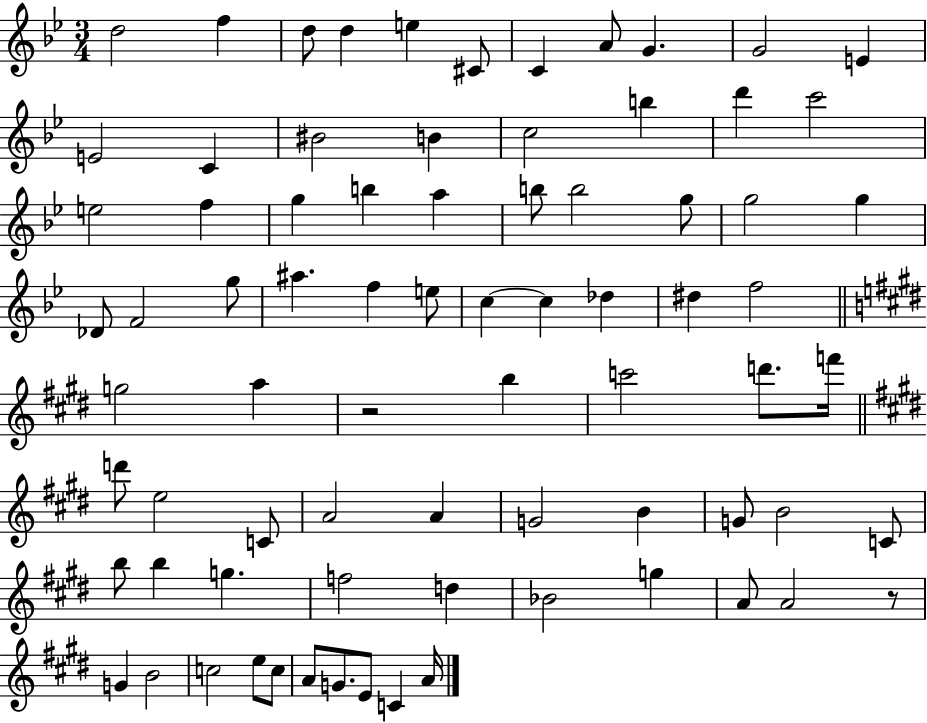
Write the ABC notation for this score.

X:1
T:
M:3/4
L:1/8
K:Bb
d4 f2 | d d2 =e2 ^C | C2 A G3 | G4 =E2 |
=E4 C2 | ^B4 =B2 | c4 =b2 | d'2 c'4 |
=e4 f2 | g2 =b2 a2 | =b =b4 g | g4 g2 |
_D F4 g | ^a3 f2 =e | c2- c2 _d2 | ^d2 f4 ||
K:E
=g4 a2 | z4 b2 | =c'4 =d'3/2 =f'/2 ||
K:E
=d' e4 =C | A4 A2 | =G4 B2 | =G B4 =C |
b b2 =g3 | =f4 =d2 | _B4 =g2 | A A4 z |
=G2 B4 | =c4 e =c | A =G3/2 E =C2 A/2 |]